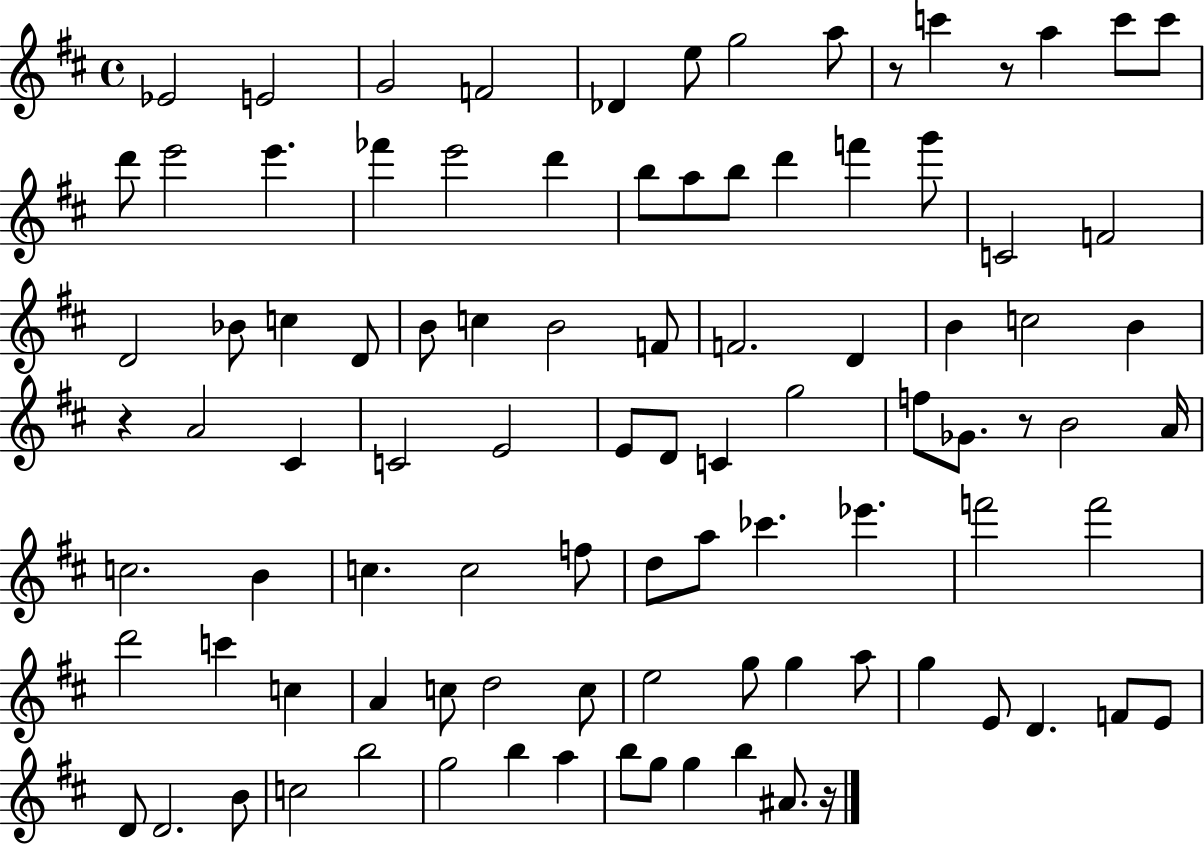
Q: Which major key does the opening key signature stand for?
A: D major